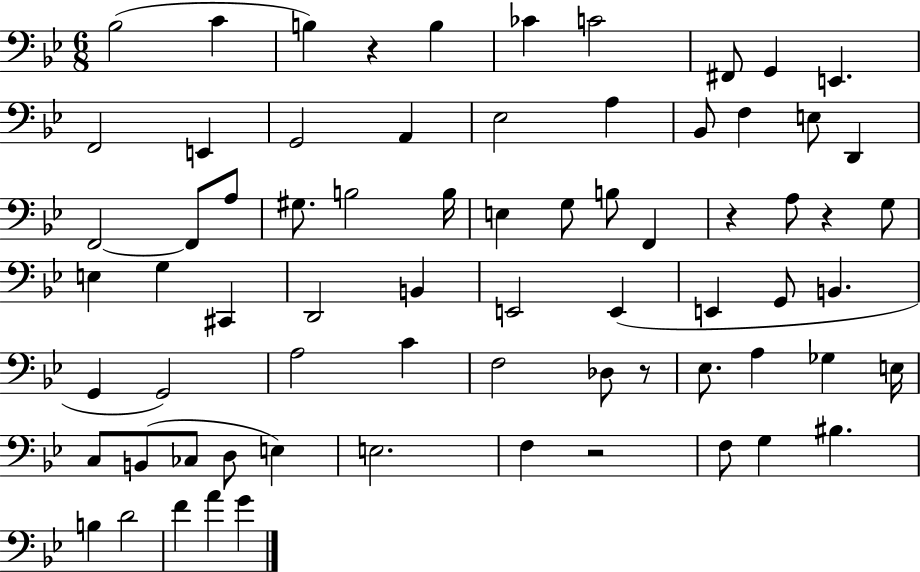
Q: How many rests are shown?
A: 5